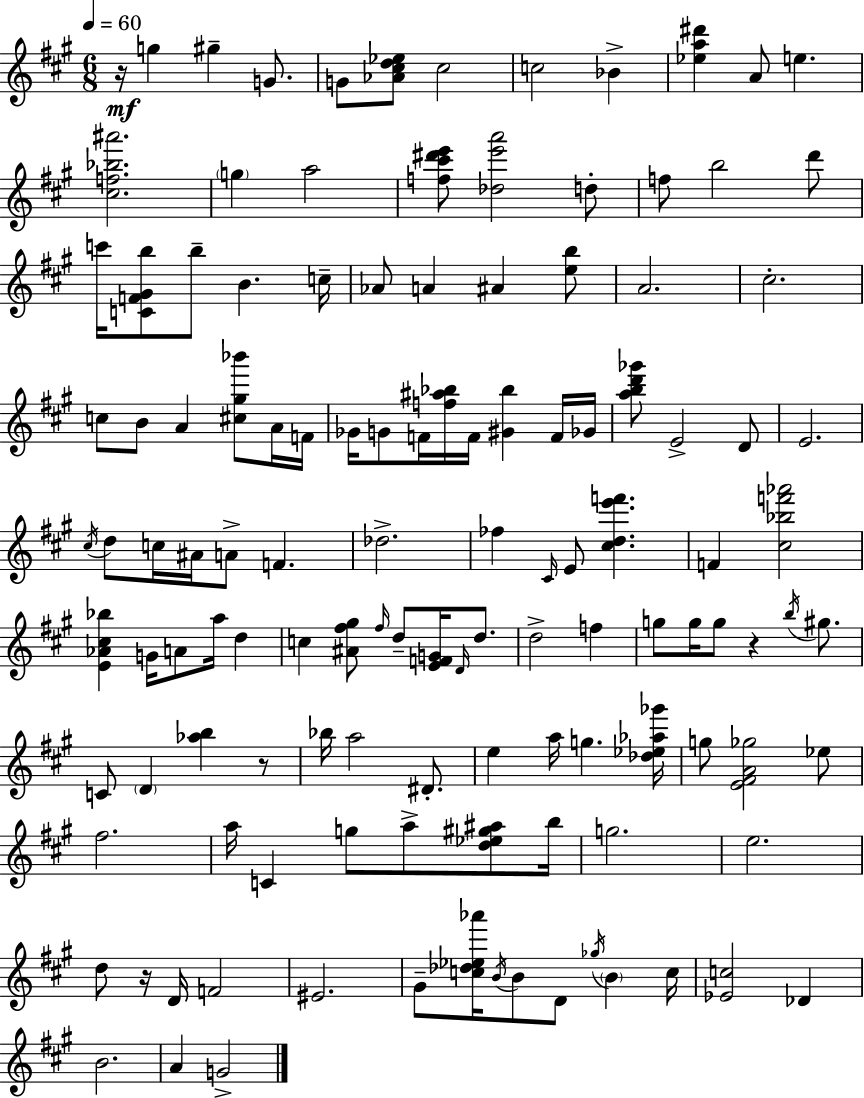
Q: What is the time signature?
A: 6/8